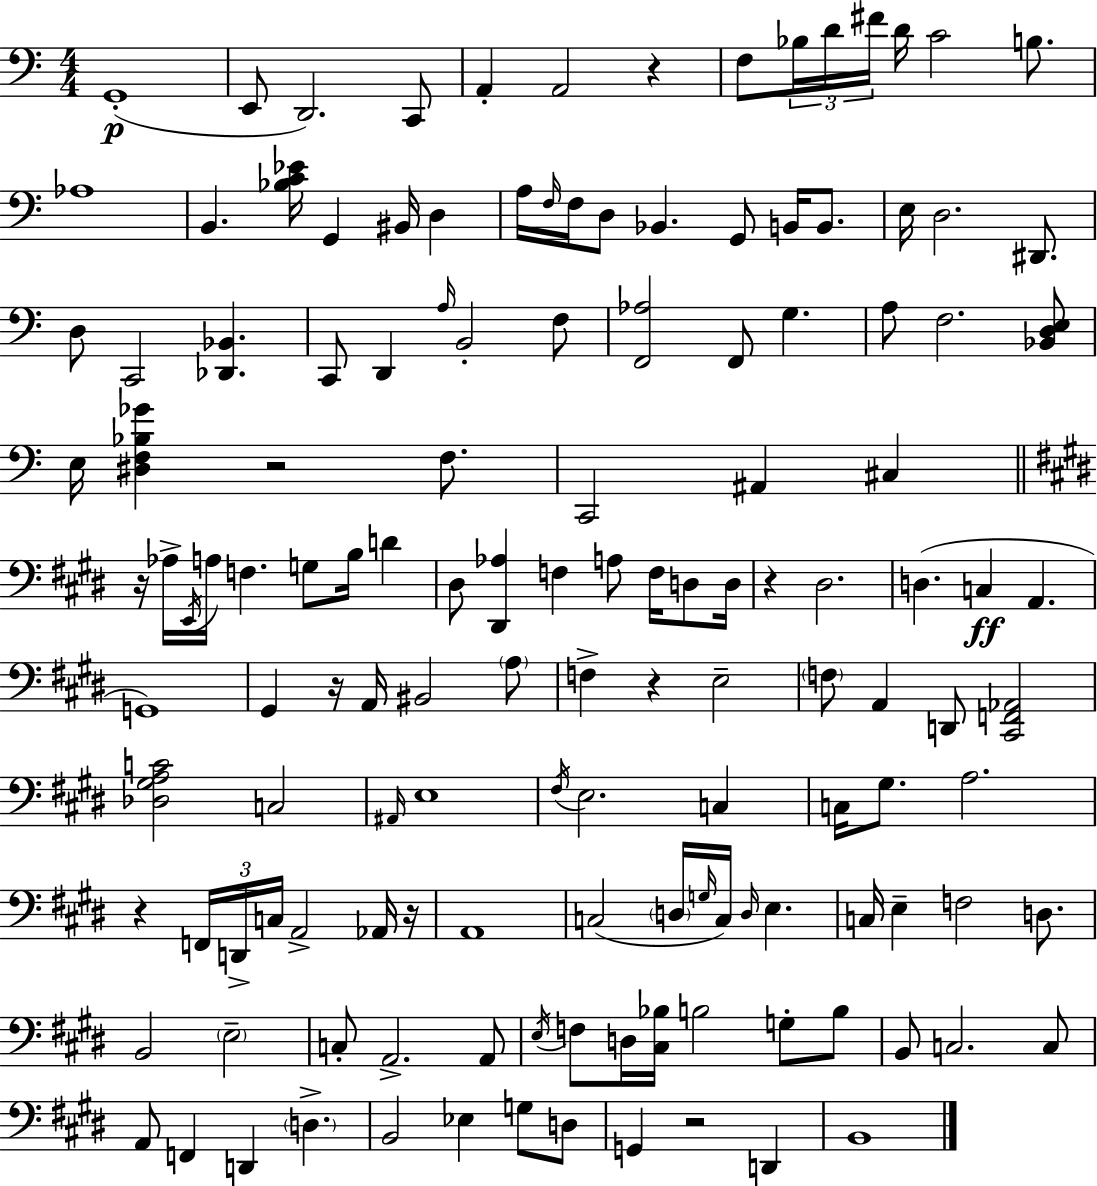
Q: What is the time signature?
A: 4/4